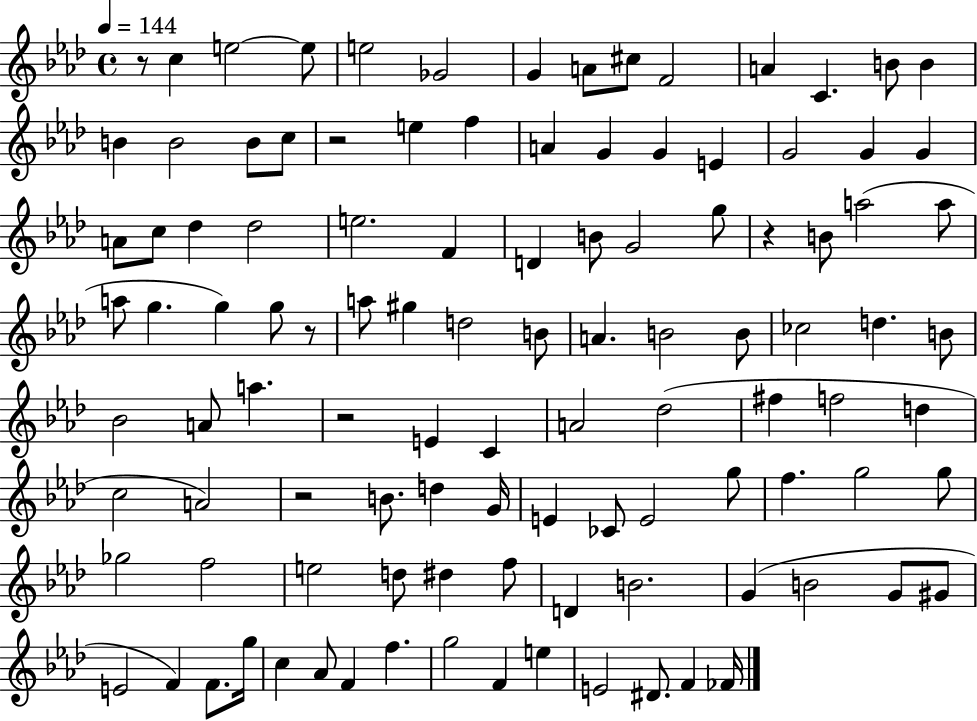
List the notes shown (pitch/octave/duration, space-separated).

R/e C5/q E5/h E5/e E5/h Gb4/h G4/q A4/e C#5/e F4/h A4/q C4/q. B4/e B4/q B4/q B4/h B4/e C5/e R/h E5/q F5/q A4/q G4/q G4/q E4/q G4/h G4/q G4/q A4/e C5/e Db5/q Db5/h E5/h. F4/q D4/q B4/e G4/h G5/e R/q B4/e A5/h A5/e A5/e G5/q. G5/q G5/e R/e A5/e G#5/q D5/h B4/e A4/q. B4/h B4/e Cb5/h D5/q. B4/e Bb4/h A4/e A5/q. R/h E4/q C4/q A4/h Db5/h F#5/q F5/h D5/q C5/h A4/h R/h B4/e. D5/q G4/s E4/q Cb4/e E4/h G5/e F5/q. G5/h G5/e Gb5/h F5/h E5/h D5/e D#5/q F5/e D4/q B4/h. G4/q B4/h G4/e G#4/e E4/h F4/q F4/e. G5/s C5/q Ab4/e F4/q F5/q. G5/h F4/q E5/q E4/h D#4/e. F4/q Fb4/s